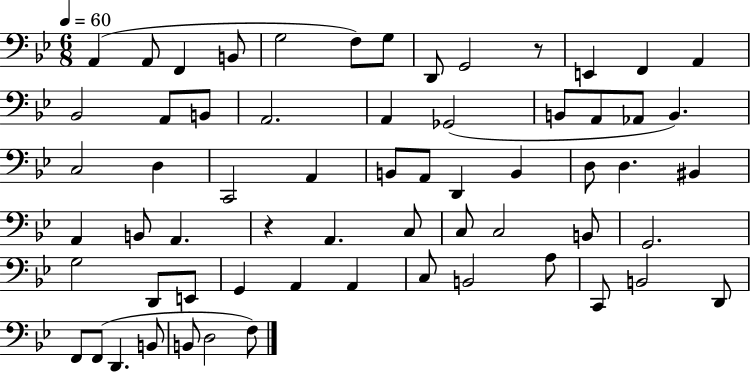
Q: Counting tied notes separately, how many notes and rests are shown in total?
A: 63